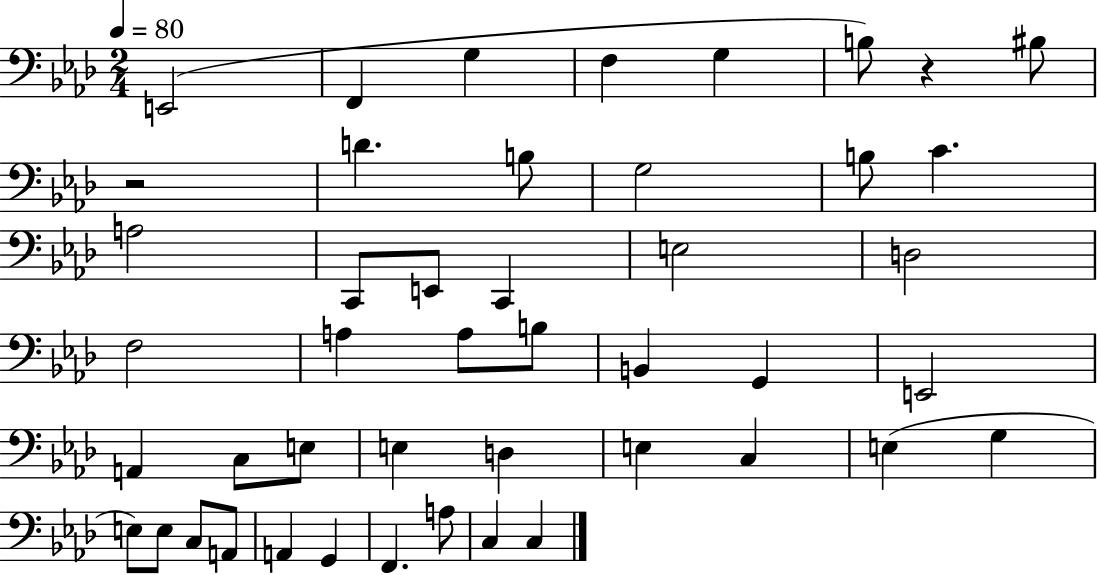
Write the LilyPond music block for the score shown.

{
  \clef bass
  \numericTimeSignature
  \time 2/4
  \key aes \major
  \tempo 4 = 80
  e,2( | f,4 g4 | f4 g4 | b8) r4 bis8 | \break r2 | d'4. b8 | g2 | b8 c'4. | \break a2 | c,8 e,8 c,4 | e2 | d2 | \break f2 | a4 a8 b8 | b,4 g,4 | e,2 | \break a,4 c8 e8 | e4 d4 | e4 c4 | e4( g4 | \break e8) e8 c8 a,8 | a,4 g,4 | f,4. a8 | c4 c4 | \break \bar "|."
}